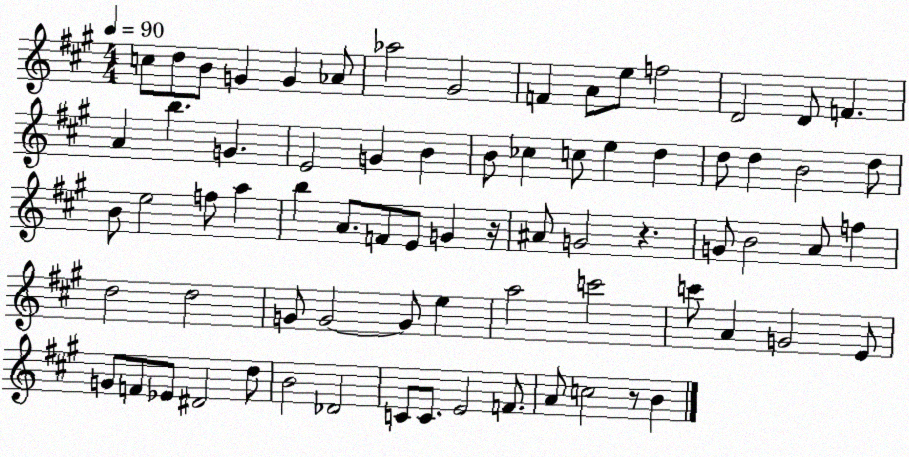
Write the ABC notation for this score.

X:1
T:
M:4/4
L:1/8
Q:1/4=90
K:A
=c d B =G2 =G2 _A | _a4 G4 | =F2 A e =f4 | D4 D =F3 |
A2 b3 =G3 | E4 =G2 B2 | B _c2 =c e2 d2 | d d2 B4 d |
B e4 =f a2 | b2 A3/2 =F E =G2 z/2 | ^A =G4 z3 | =G B4 A =f2 |
d4 d4 | =G =G4- =G e2 | a4 =c'4 | =c' A2 =G4 E |
=G =F _E ^D4 =d | B4 _D4 | =C =C3/2 E4 =F3/2 | A =c4 z B2 |]